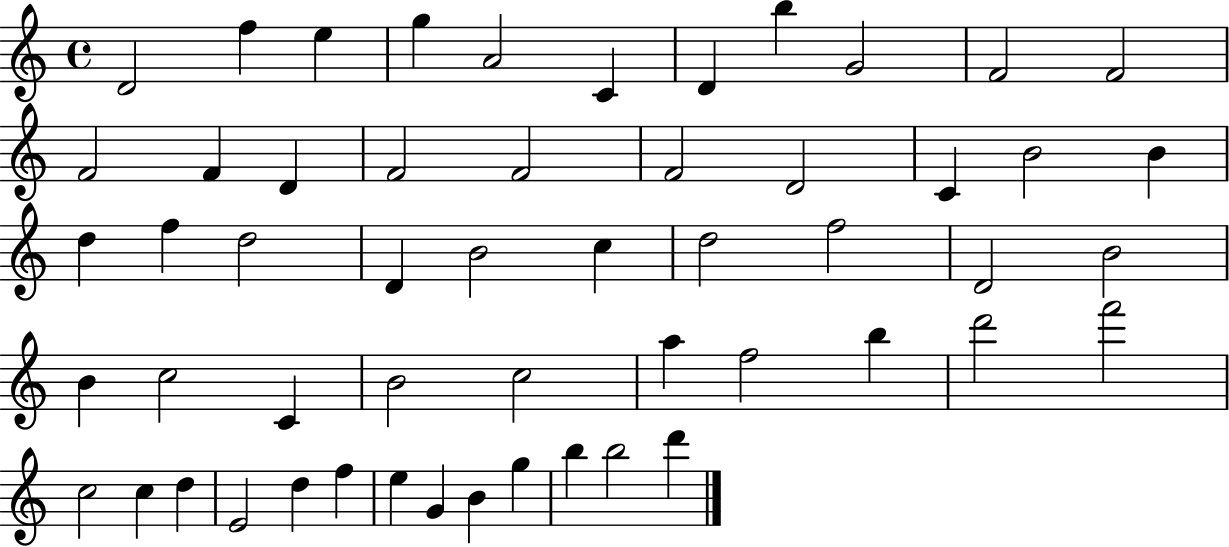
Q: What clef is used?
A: treble